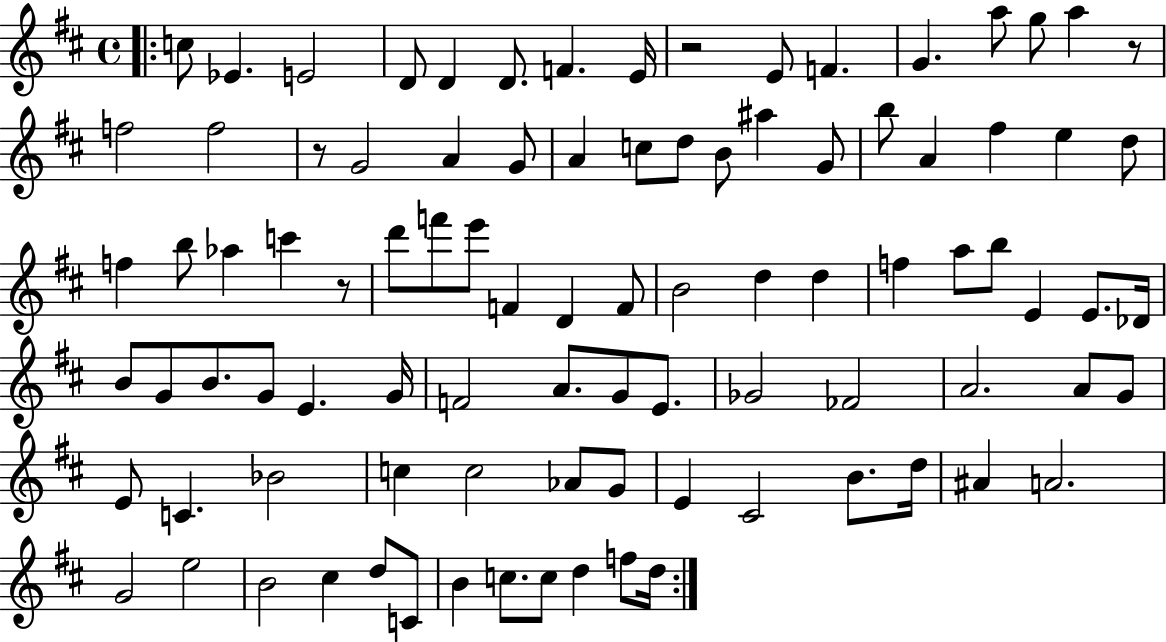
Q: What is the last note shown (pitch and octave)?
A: D5